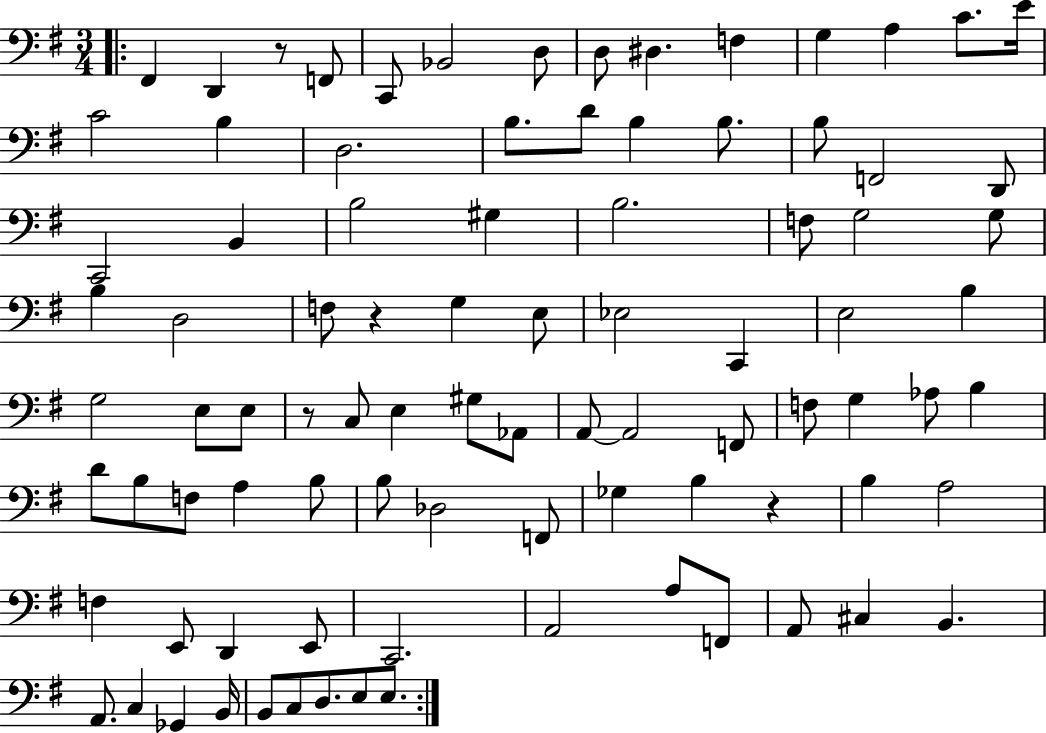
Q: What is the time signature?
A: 3/4